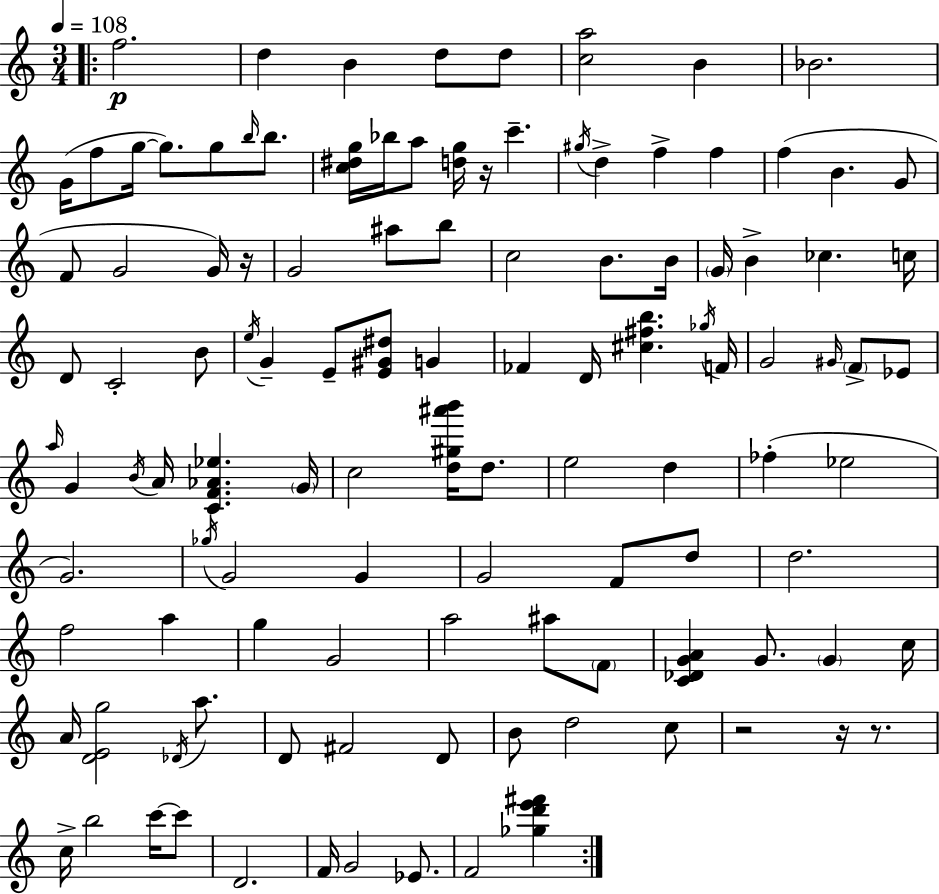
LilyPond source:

{
  \clef treble
  \numericTimeSignature
  \time 3/4
  \key a \minor
  \tempo 4 = 108
  \repeat volta 2 { \bar ".|:" f''2.\p | d''4 b'4 d''8 d''8 | <c'' a''>2 b'4 | bes'2. | \break g'16( f''8 g''16~ g''8.) g''8 \grace { b''16 } b''8. | <c'' dis'' g''>16 bes''16 a''8 <d'' g''>16 r16 c'''4.-- | \acciaccatura { gis''16 } d''4-> f''4-> f''4 | f''4( b'4. g'8 | \break f'8 g'2 g'16) r16 | g'2 ais''8 b''8 | c''2 b'8. b'16 | \parenthesize g'16 b'4-> ces''4. c''16 | \break d'8 c'2-. b'8 | \acciaccatura { e''16 } g'4-- e'8-- <e' gis' dis''>8 g'4 | fes'4 d'16 <cis'' fis'' b''>4. \acciaccatura { ges''16 } f'16 | g'2 \grace { gis'16 } \parenthesize f'8-> ees'8 | \break \grace { a''16 } g'4 \acciaccatura { b'16 } a'16 <c' f' aes' ees''>4. \parenthesize g'16 | c''2 <d'' gis'' ais''' b'''>16 d''8. | e''2 d''4 | fes''4-.( ees''2 | \break g'2.) | \acciaccatura { ges''16 } g'2 g'4 | g'2 f'8 d''8 | d''2. | \break f''2 a''4 | g''4 g'2 | a''2 ais''8 \parenthesize f'8 | <c' des' g' a'>4 g'8. \parenthesize g'4 c''16 | \break a'16 <d' e' g''>2 \acciaccatura { des'16 } a''8. | d'8 fis'2 d'8 | b'8 d''2 c''8 | r2 r16 r8. | \break c''16-> b''2 c'''16~ c'''8 | d'2. | f'16 g'2 ees'8. | f'2 <ges'' d''' e''' fis'''>4 | \break }
}